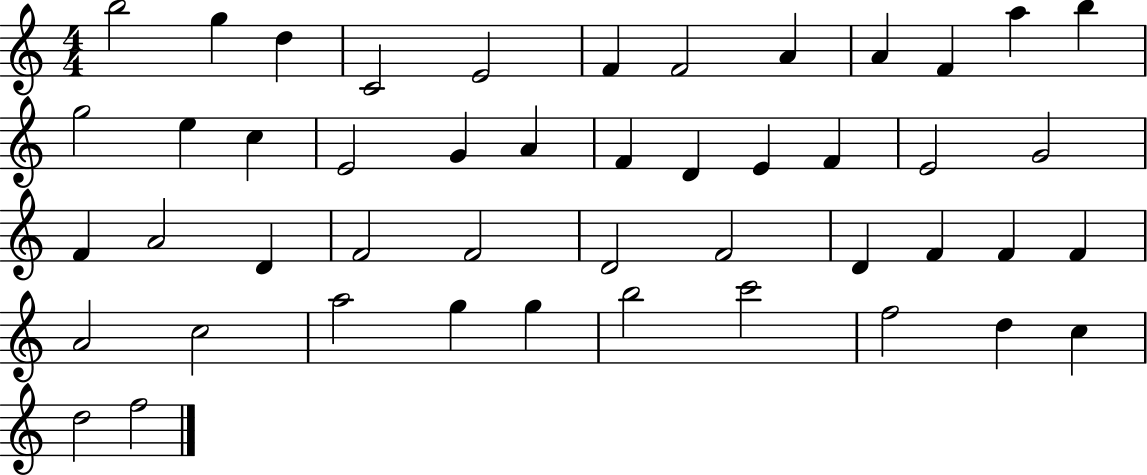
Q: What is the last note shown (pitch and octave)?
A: F5